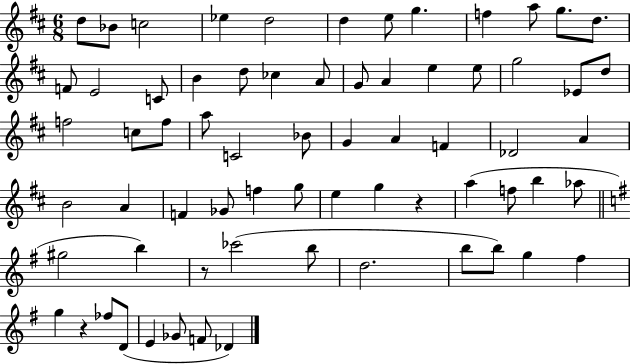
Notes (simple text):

D5/e Bb4/e C5/h Eb5/q D5/h D5/q E5/e G5/q. F5/q A5/e G5/e. D5/e. F4/e E4/h C4/e B4/q D5/e Cb5/q A4/e G4/e A4/q E5/q E5/e G5/h Eb4/e D5/e F5/h C5/e F5/e A5/e C4/h Bb4/e G4/q A4/q F4/q Db4/h A4/q B4/h A4/q F4/q Gb4/e F5/q G5/e E5/q G5/q R/q A5/q F5/e B5/q Ab5/e G#5/h B5/q R/e Cb6/h B5/e D5/h. B5/e B5/e G5/q F#5/q G5/q R/q Fb5/e D4/e E4/q Gb4/e F4/e Db4/q